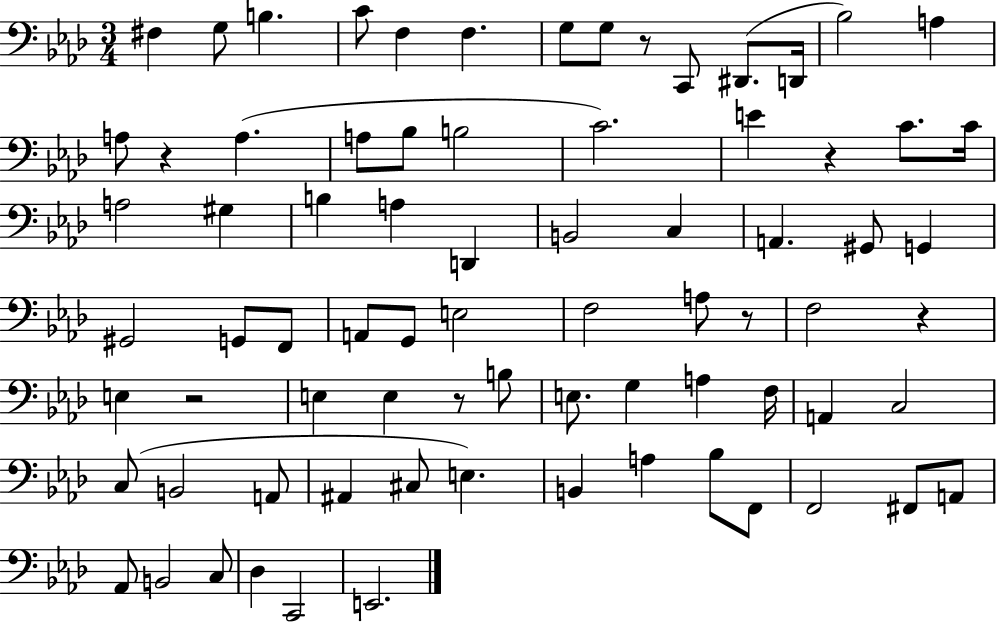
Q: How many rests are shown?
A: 7